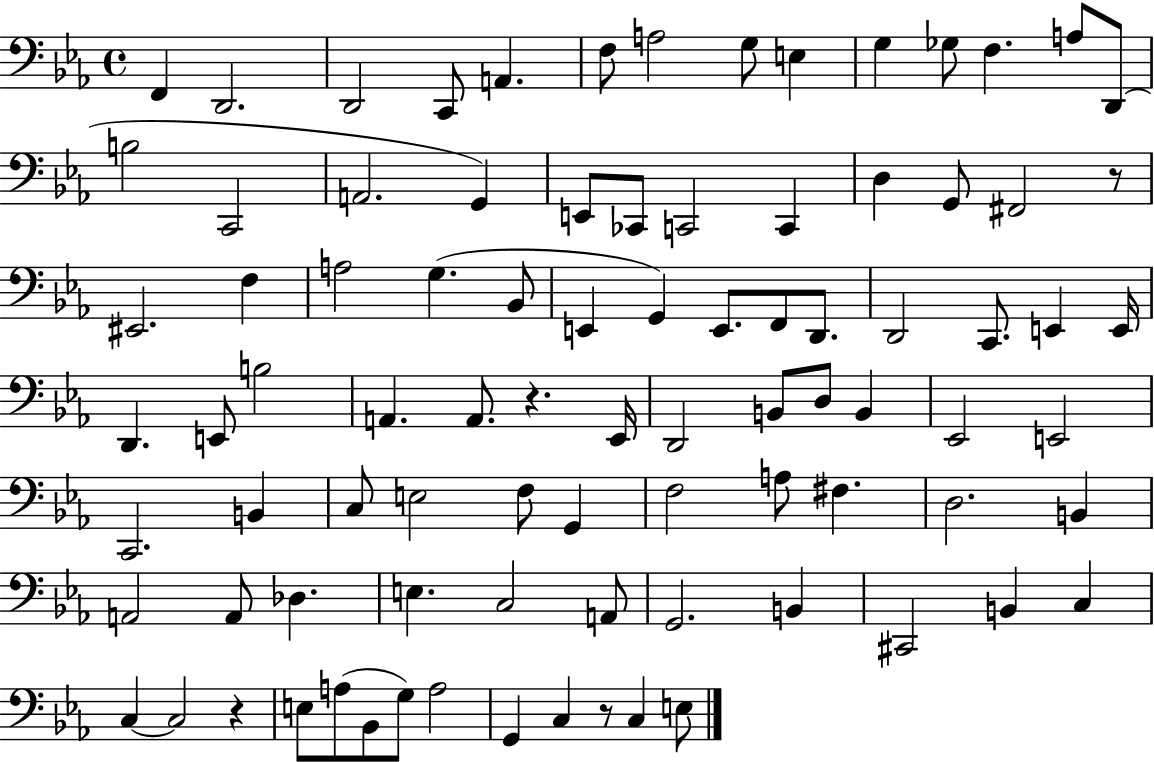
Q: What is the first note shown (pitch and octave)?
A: F2